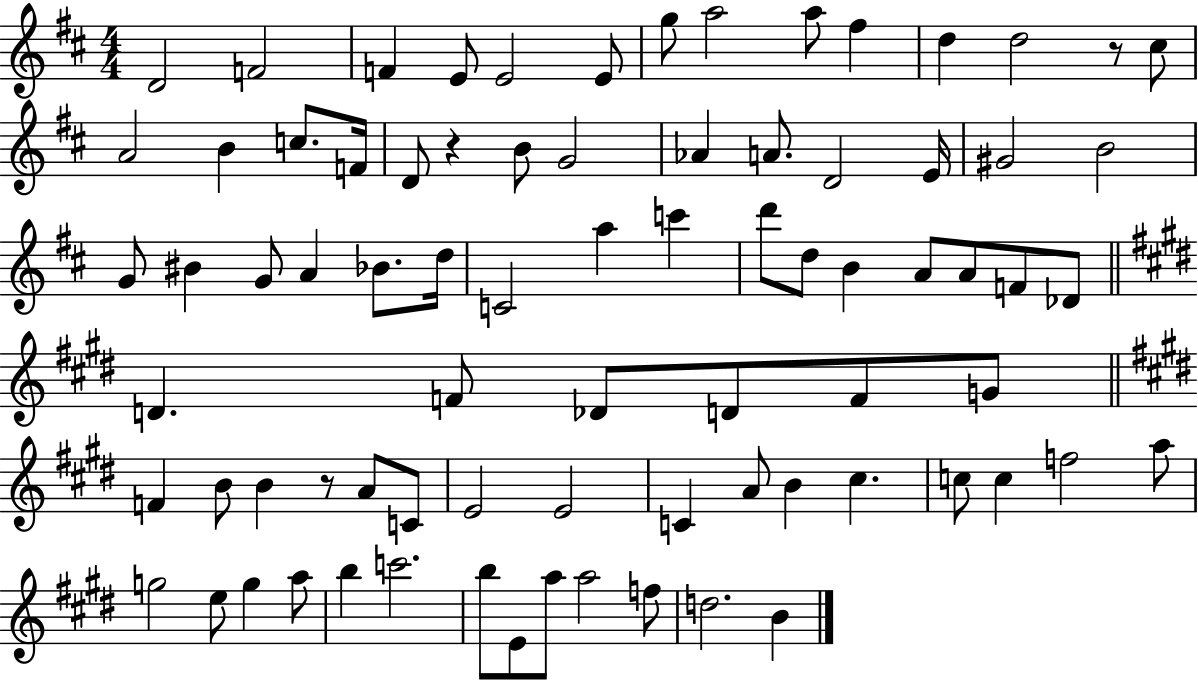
X:1
T:
M:4/4
L:1/8
K:D
D4 =F4 | =F2 E E4 E | g a4 a f2 | d2 d4 z c |
A4 B2 =c3/2 =F/2 | D z2 B G4 | _A2 =A3/2 D4 E/2 | ^G4 B4 |
G ^B2 G A2 _B3/2 d/2 | =C4 a2 =c'2 | d' d B2 A A =F _D ||
K:E
=D3 =F _D =D =F =G ||
K:E
=F2 B B2 z A =C | E4 E4 | =C2 A B2 ^c3 | =c =c2 =f4 a |
=g4 e =g2 a | b2 =c'6 | b E a a4 =f | =d6 B2 |]